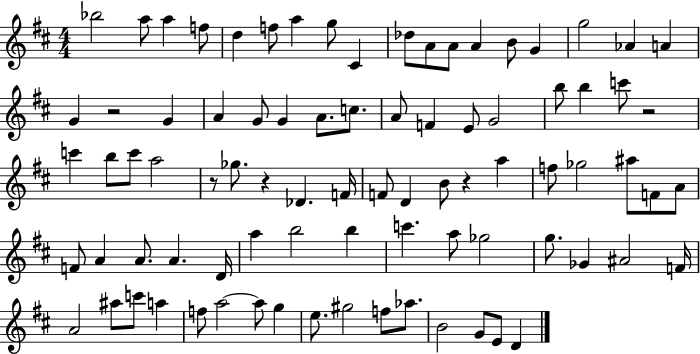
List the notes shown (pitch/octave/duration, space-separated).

Bb5/h A5/e A5/q F5/e D5/q F5/e A5/q G5/e C#4/q Db5/e A4/e A4/e A4/q B4/e G4/q G5/h Ab4/q A4/q G4/q R/h G4/q A4/q G4/e G4/q A4/e. C5/e. A4/e F4/q E4/e G4/h B5/e B5/q C6/e R/h C6/q B5/e C6/e A5/h R/e Gb5/e. R/q Db4/q. F4/s F4/e D4/q B4/e R/q A5/q F5/e Gb5/h A#5/e F4/e A4/e F4/e A4/q A4/e. A4/q. D4/s A5/q B5/h B5/q C6/q. A5/e Gb5/h G5/e. Gb4/q A#4/h F4/s A4/h A#5/e C6/e A5/q F5/e A5/h A5/e G5/q E5/e. G#5/h F5/e Ab5/e. B4/h G4/e E4/e D4/q